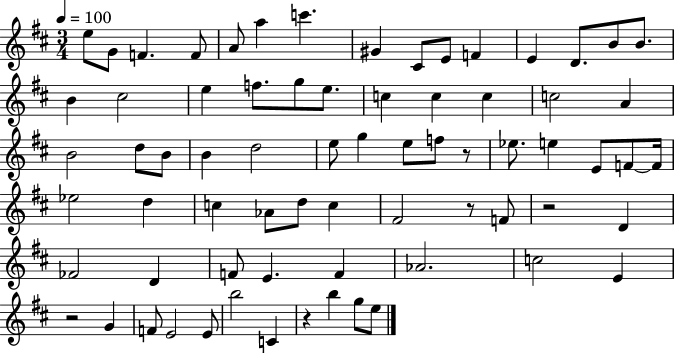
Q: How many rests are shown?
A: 5